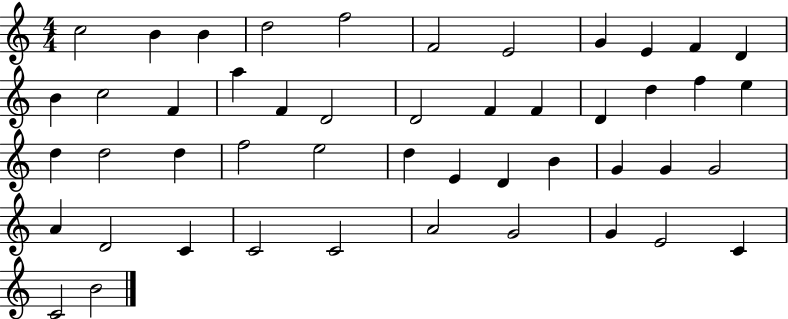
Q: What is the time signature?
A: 4/4